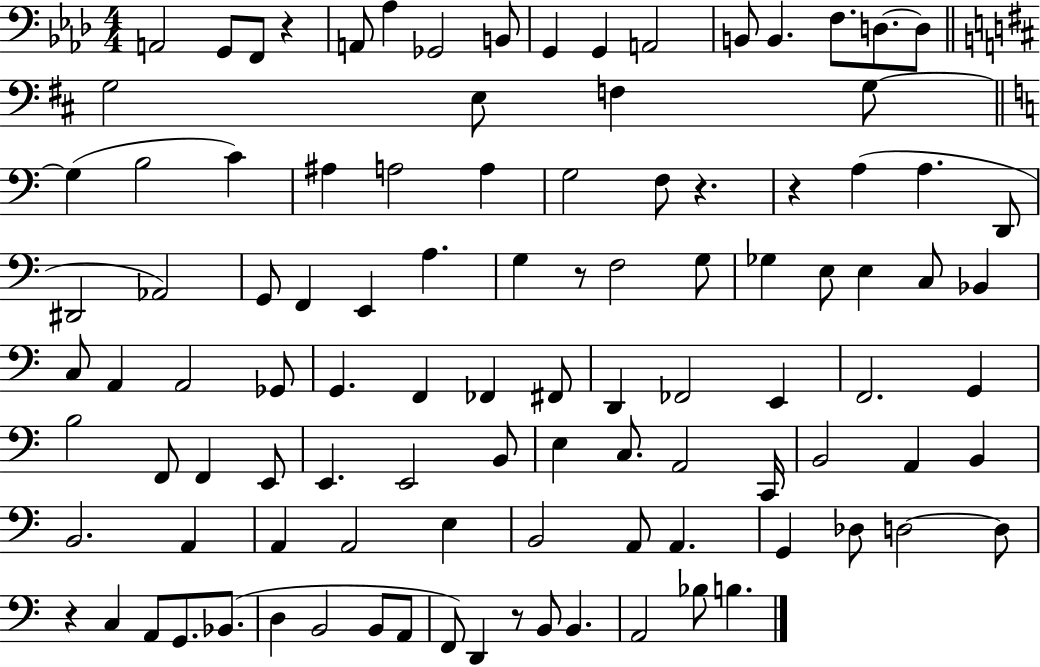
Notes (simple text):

A2/h G2/e F2/e R/q A2/e Ab3/q Gb2/h B2/e G2/q G2/q A2/h B2/e B2/q. F3/e. D3/e. D3/e G3/h E3/e F3/q G3/e G3/q B3/h C4/q A#3/q A3/h A3/q G3/h F3/e R/q. R/q A3/q A3/q. D2/e D#2/h Ab2/h G2/e F2/q E2/q A3/q. G3/q R/e F3/h G3/e Gb3/q E3/e E3/q C3/e Bb2/q C3/e A2/q A2/h Gb2/e G2/q. F2/q Fb2/q F#2/e D2/q Fb2/h E2/q F2/h. G2/q B3/h F2/e F2/q E2/e E2/q. E2/h B2/e E3/q C3/e. A2/h C2/s B2/h A2/q B2/q B2/h. A2/q A2/q A2/h E3/q B2/h A2/e A2/q. G2/q Db3/e D3/h D3/e R/q C3/q A2/e G2/e. Bb2/e. D3/q B2/h B2/e A2/e F2/e D2/q R/e B2/e B2/q. A2/h Bb3/e B3/q.